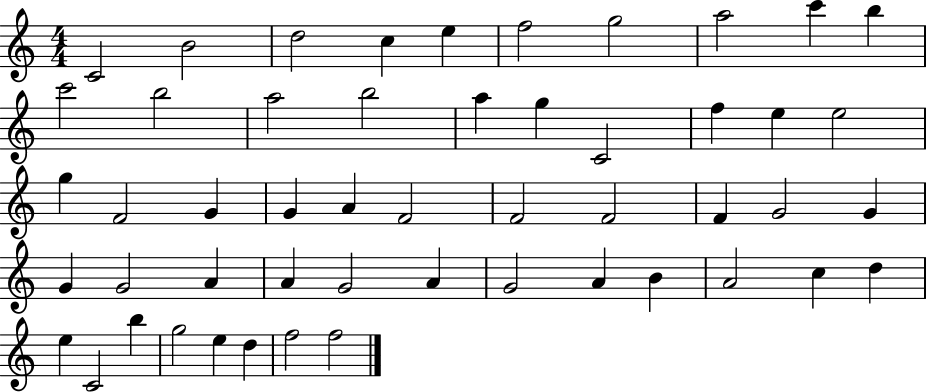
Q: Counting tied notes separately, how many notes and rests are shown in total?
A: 51